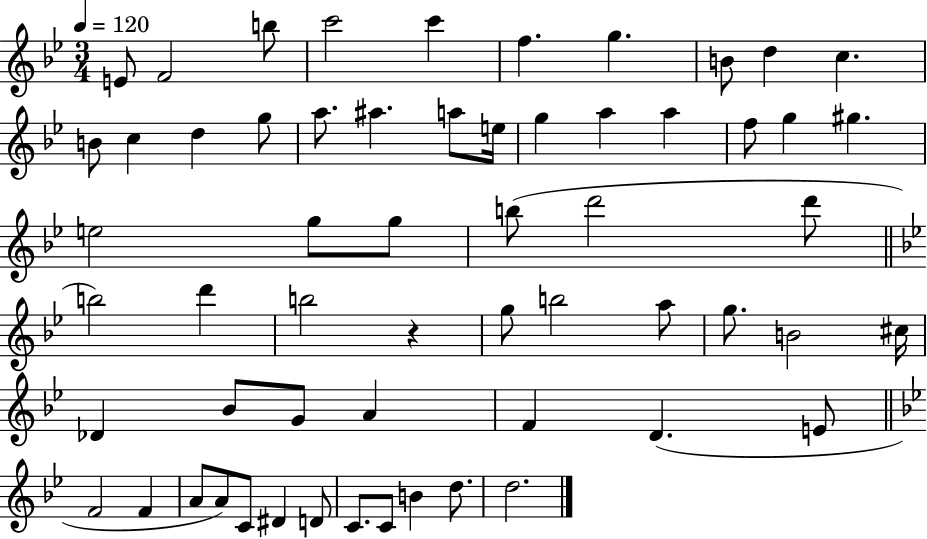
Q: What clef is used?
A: treble